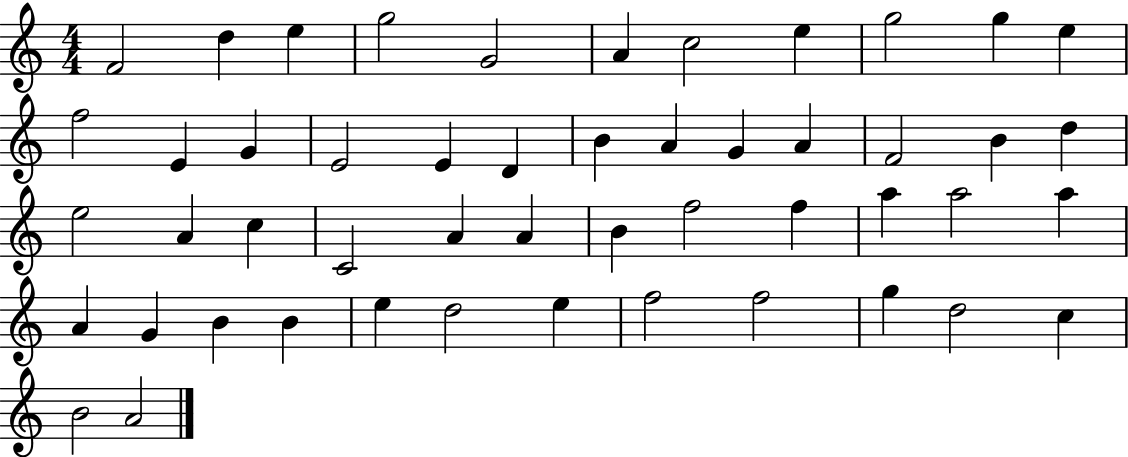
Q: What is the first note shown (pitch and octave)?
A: F4